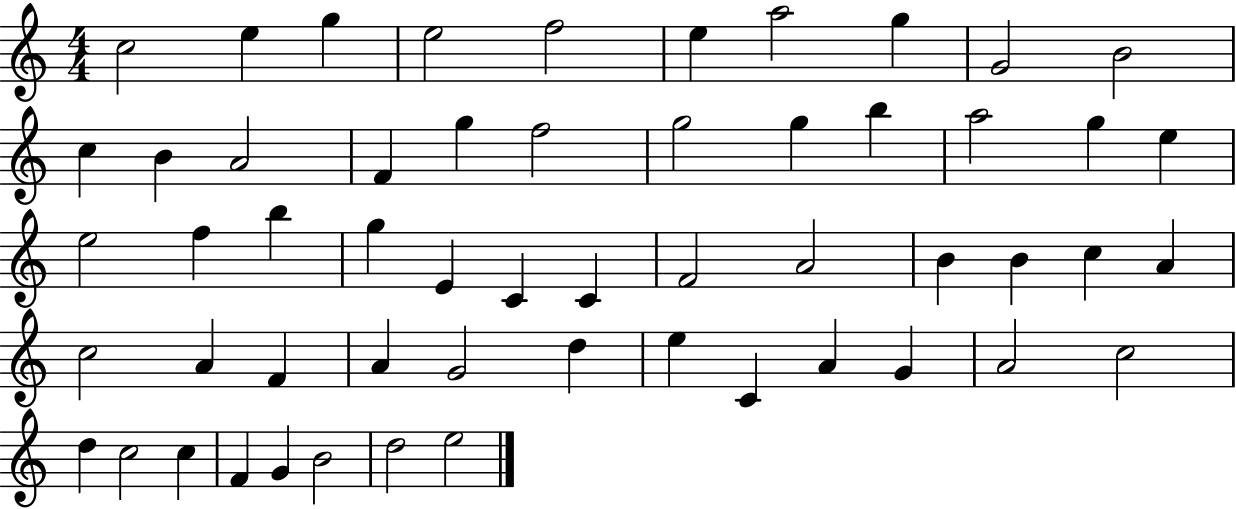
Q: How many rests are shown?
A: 0